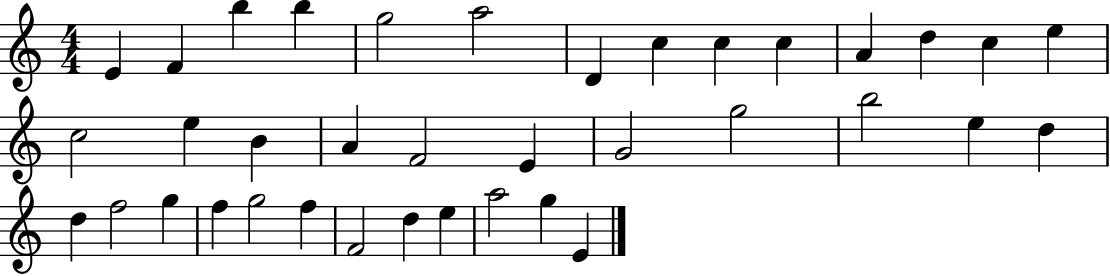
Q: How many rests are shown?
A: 0